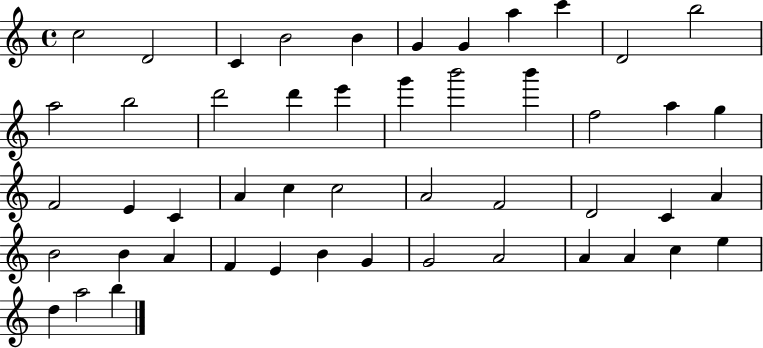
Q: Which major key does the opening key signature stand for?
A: C major